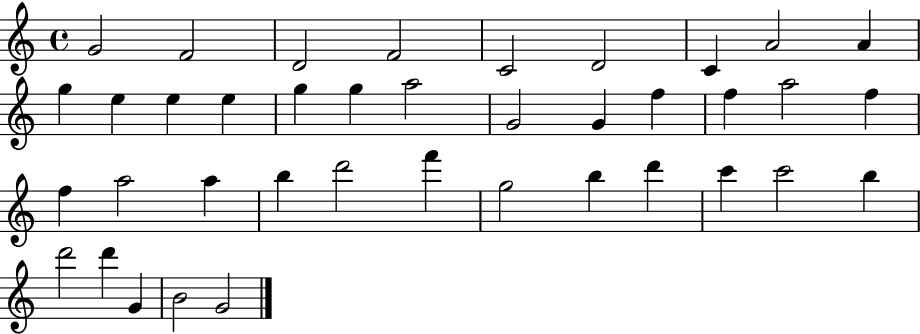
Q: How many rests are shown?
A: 0